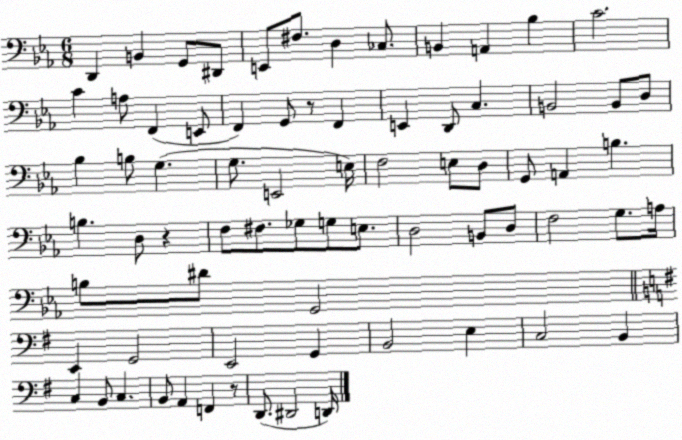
X:1
T:
M:6/8
L:1/8
K:Eb clef=bass
D,,2 =B,,2 G,, ^D,, | =E,, ^F,3/2 D,2 _C,3/2 | =B,,2 =A,,2 _B,2 | C6 |
C2 =A, (F,,2 =E,, | F,,2) G,, z F,,2 | =E,,2 D,, C,3 | =B,,4 =B,, D, |
B,2 =B, (G,3 | G,3/2 =E,,4 =E,/2) | F,4 =E, D, | G,, =A,,2 =B,3 |
=B,3 D, z2 | F, ^F,3/2 _G, =G, =E,3/2 | D,4 =B,, D, | F,4 G,3/2 =A,/2 |
=B, ^D G,,4 ||
K:G clef=bass
E,,2 G,,4 | E,,4 G,,2 | B,,4 E,2 | C,4 B,,2 |
C,2 B,, C,3 | B,, A,,2 =F,,2 z | (D,,3/2 ^D,,4 =D,,/2) |]